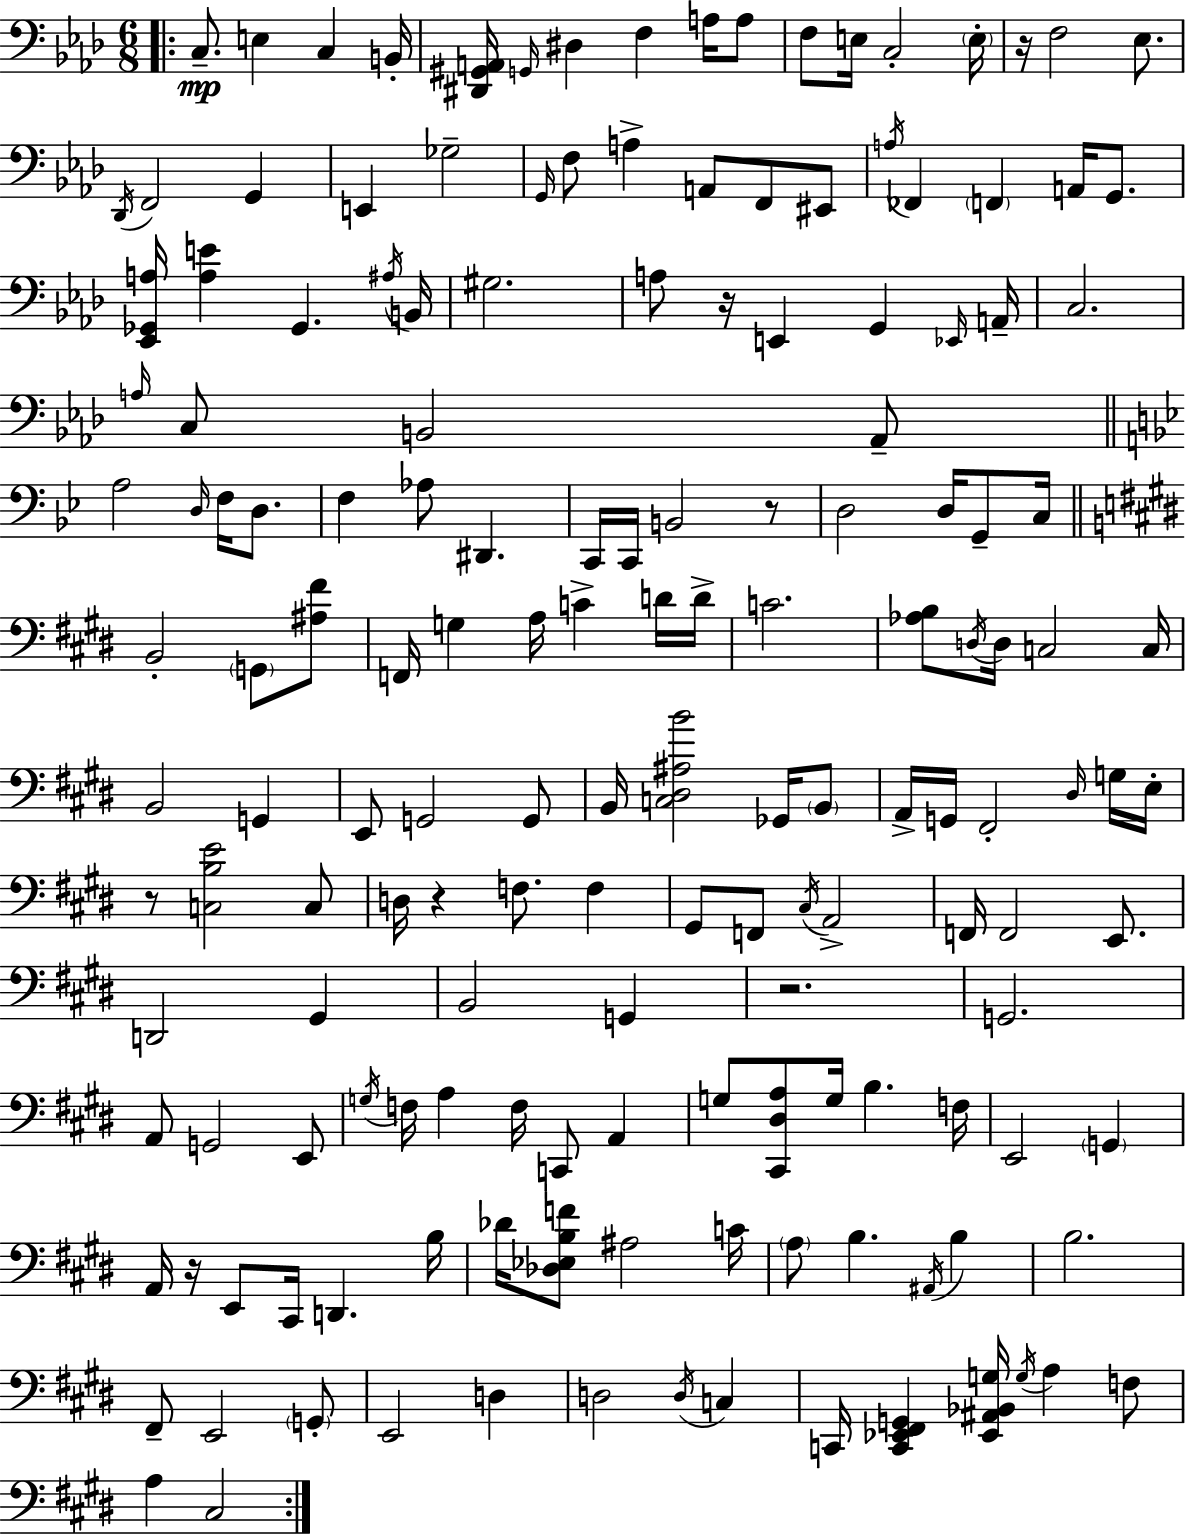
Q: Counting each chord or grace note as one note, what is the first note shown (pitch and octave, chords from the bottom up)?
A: C3